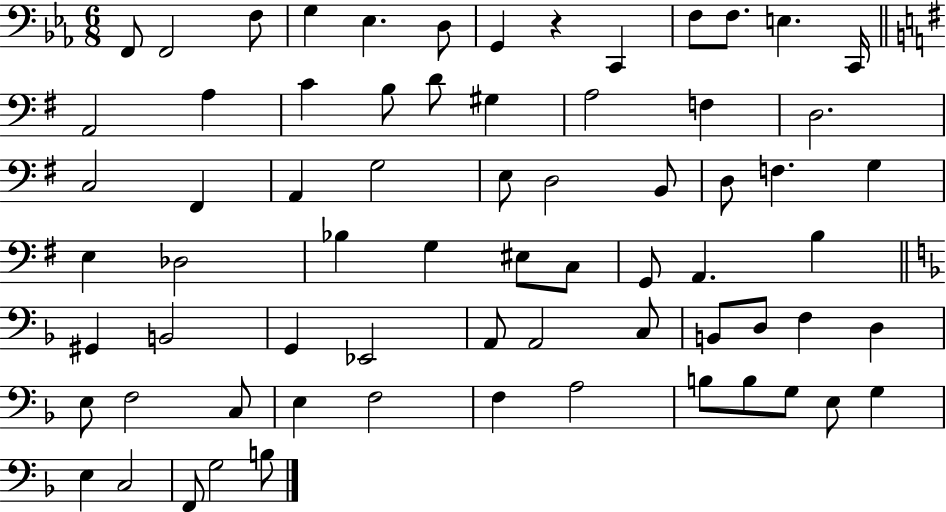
X:1
T:
M:6/8
L:1/8
K:Eb clef=bass
F,, F,,4 F, | G,2 E,3 D, | G,,2 z2 C,,2 | F, F,3/2 =E,3 C,,/2 ||
K:G clef=bass
A,,4 A,2 | C2 B, D ^G,2 | A,4 =F,2 | D,6 |
C,4 F,,2 | A,,2 G,4 | E, D,4 B,, | D, =F,3 G,2 |
E,2 _D,4 | _B,2 G,2 ^E, C, | G,, A,,3 B,2 ||
K:Dm clef=bass
^G,,2 =B,,4 | G,,2 _E,,4 | A,, A,,4 C, | =B,, D, F,2 D,2 |
E, F,4 C, | E,2 F,4 | F,2 A,4 | =B, =B, G, E, G,2 |
E,2 C,4 | F,, G,4 =B, |]